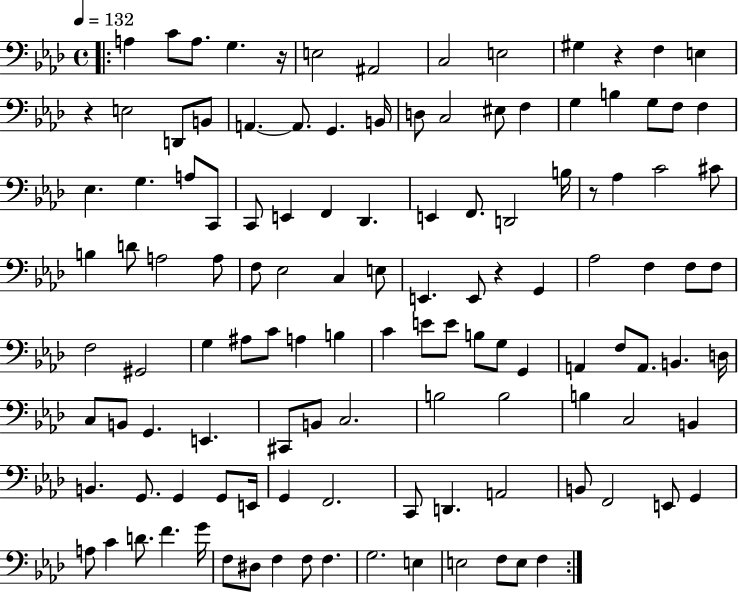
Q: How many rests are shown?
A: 5